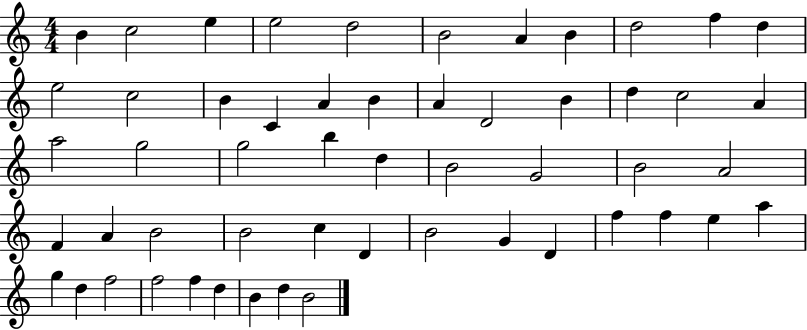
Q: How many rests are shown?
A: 0